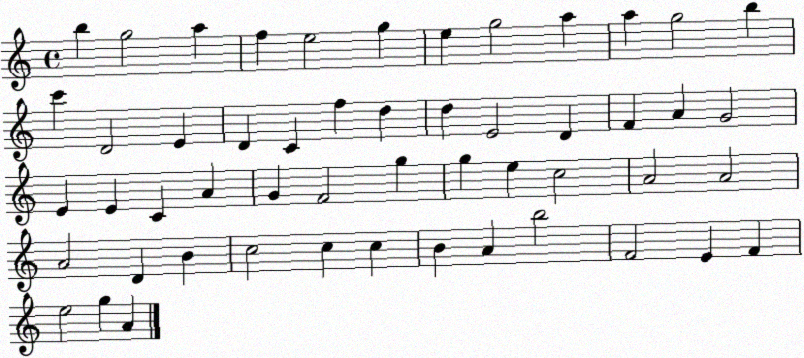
X:1
T:
M:C
L:1/8
K:C
b2 g4 a2 | f2 e4 g2 | e2 g4 a2 | a2 g4 b2 |
c'2 D4 E2 | D2 C2 f2 d2 | d2 E4 D2 | F2 A2 G4 |
E2 E2 C2 A2 | G2 F4 g2 | g2 e2 c4 | A4 A4 |
A4 D2 B2 | c4 c2 c2 | B2 A2 b4 | F4 E2 F2 |
e4 g2 A2 |]